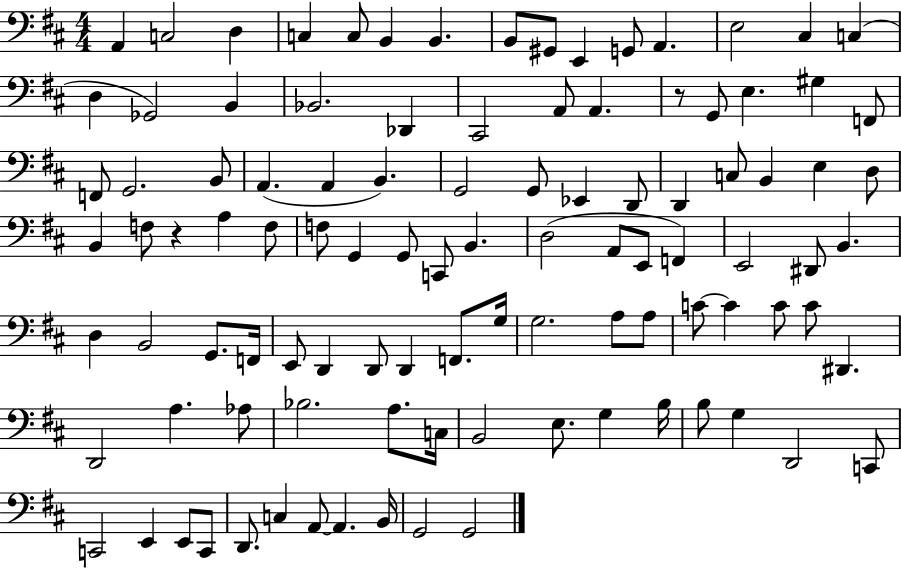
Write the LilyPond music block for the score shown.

{
  \clef bass
  \numericTimeSignature
  \time 4/4
  \key d \major
  a,4 c2 d4 | c4 c8 b,4 b,4. | b,8 gis,8 e,4 g,8 a,4. | e2 cis4 c4( | \break d4 ges,2) b,4 | bes,2. des,4 | cis,2 a,8 a,4. | r8 g,8 e4. gis4 f,8 | \break f,8 g,2. b,8 | a,4.( a,4 b,4.) | g,2 g,8 ees,4 d,8 | d,4 c8 b,4 e4 d8 | \break b,4 f8 r4 a4 f8 | f8 g,4 g,8 c,8 b,4. | d2( a,8 e,8 f,4) | e,2 dis,8 b,4. | \break d4 b,2 g,8. f,16 | e,8 d,4 d,8 d,4 f,8. g16 | g2. a8 a8 | c'8~ c'4 c'8 c'8 dis,4. | \break d,2 a4. aes8 | bes2. a8. c16 | b,2 e8. g4 b16 | b8 g4 d,2 c,8 | \break c,2 e,4 e,8 c,8 | d,8. c4 a,8~ a,4. b,16 | g,2 g,2 | \bar "|."
}